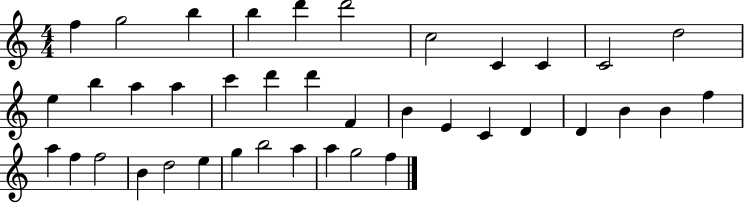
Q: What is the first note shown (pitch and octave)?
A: F5